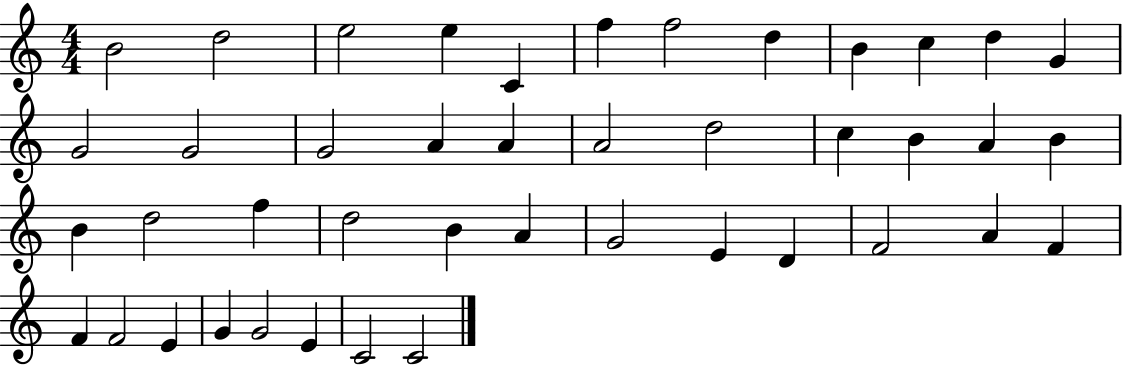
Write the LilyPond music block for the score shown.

{
  \clef treble
  \numericTimeSignature
  \time 4/4
  \key c \major
  b'2 d''2 | e''2 e''4 c'4 | f''4 f''2 d''4 | b'4 c''4 d''4 g'4 | \break g'2 g'2 | g'2 a'4 a'4 | a'2 d''2 | c''4 b'4 a'4 b'4 | \break b'4 d''2 f''4 | d''2 b'4 a'4 | g'2 e'4 d'4 | f'2 a'4 f'4 | \break f'4 f'2 e'4 | g'4 g'2 e'4 | c'2 c'2 | \bar "|."
}